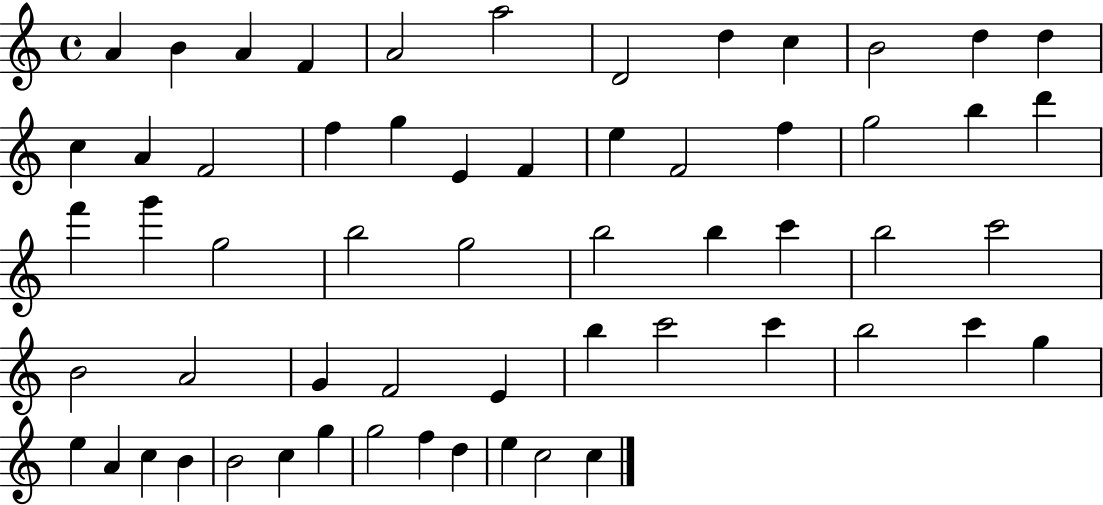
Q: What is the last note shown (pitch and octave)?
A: C5